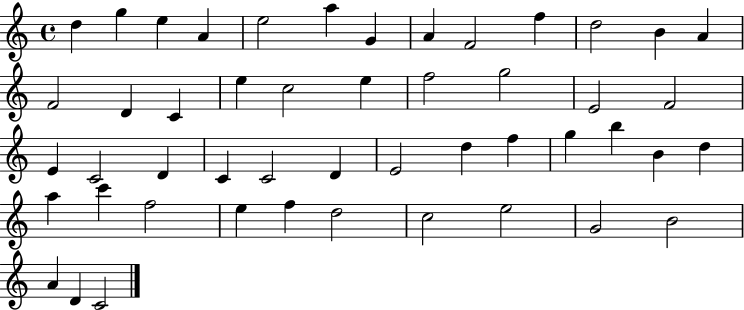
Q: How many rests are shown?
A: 0